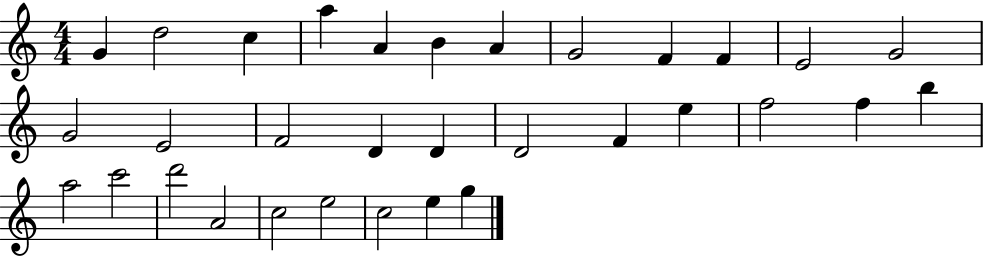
{
  \clef treble
  \numericTimeSignature
  \time 4/4
  \key c \major
  g'4 d''2 c''4 | a''4 a'4 b'4 a'4 | g'2 f'4 f'4 | e'2 g'2 | \break g'2 e'2 | f'2 d'4 d'4 | d'2 f'4 e''4 | f''2 f''4 b''4 | \break a''2 c'''2 | d'''2 a'2 | c''2 e''2 | c''2 e''4 g''4 | \break \bar "|."
}